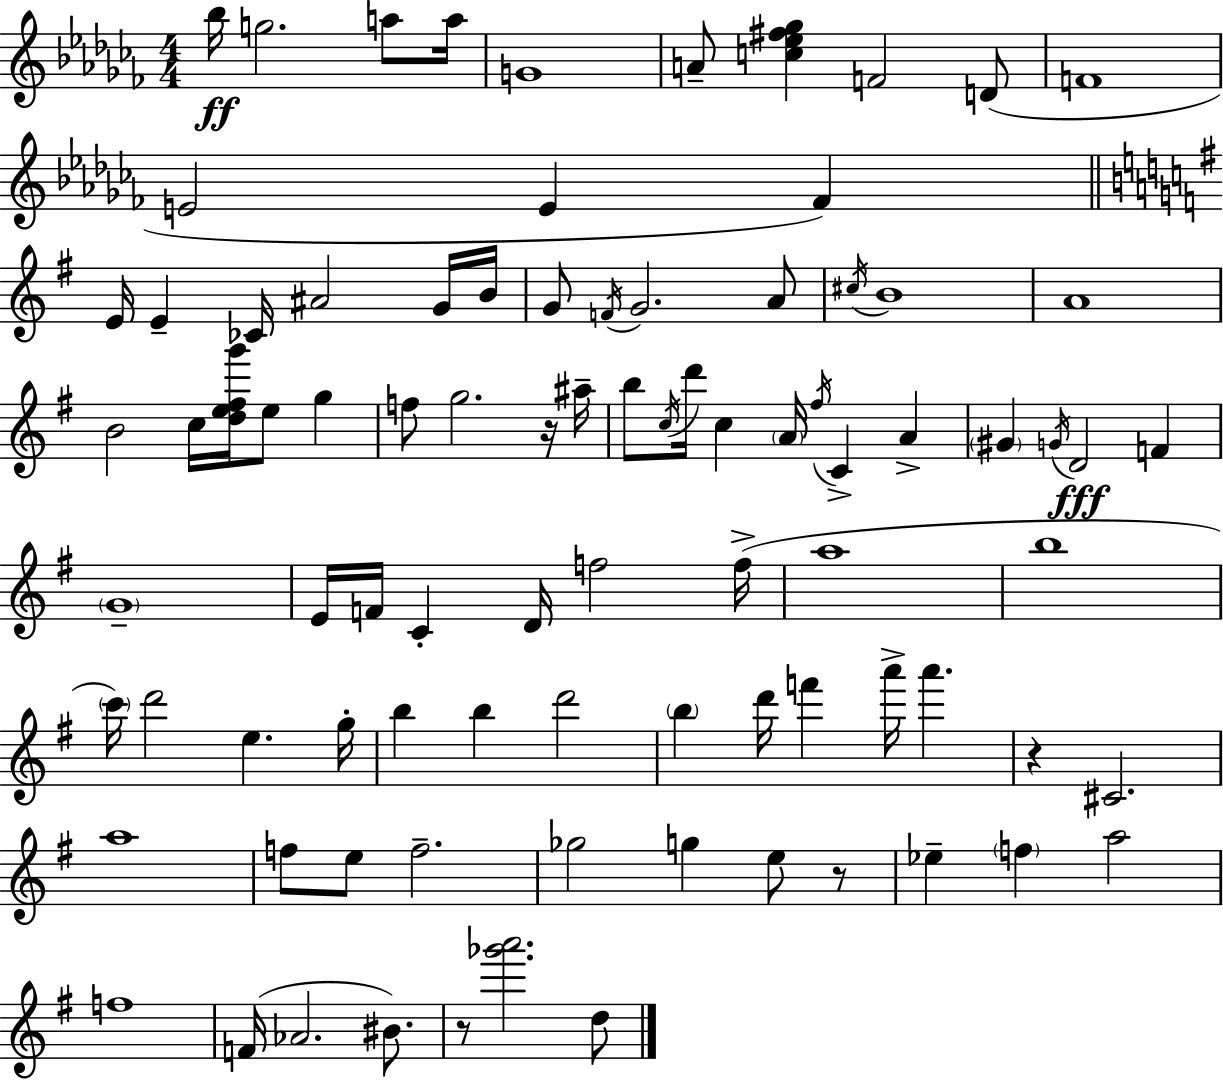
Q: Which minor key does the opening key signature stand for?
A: Ab minor